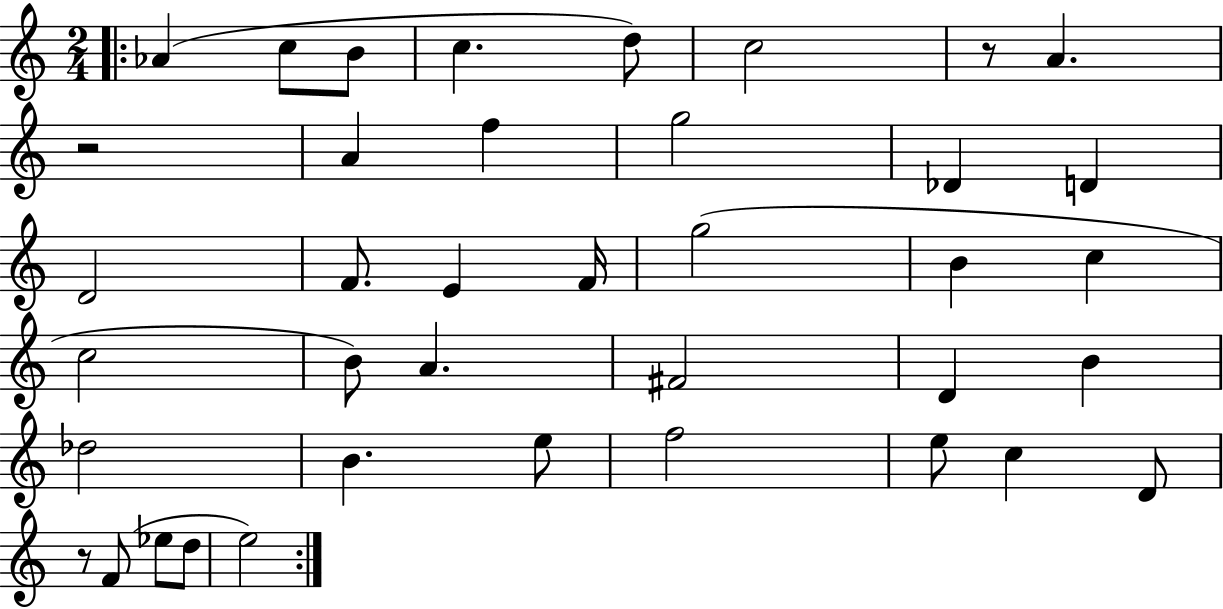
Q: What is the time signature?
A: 2/4